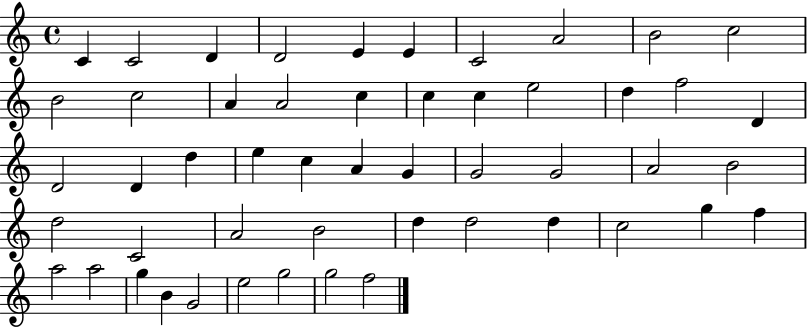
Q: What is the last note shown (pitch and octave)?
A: F5